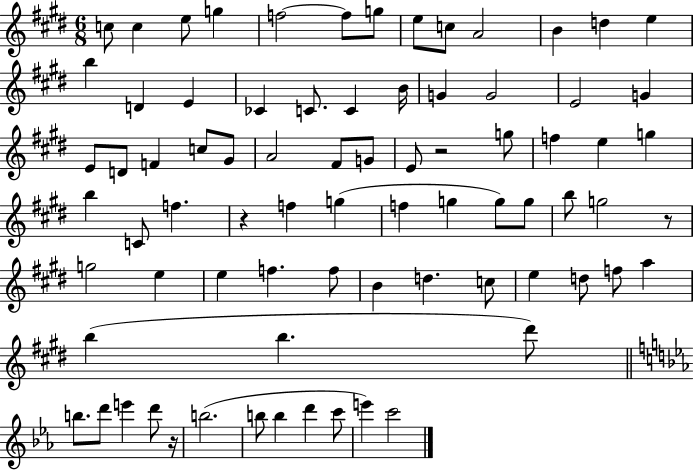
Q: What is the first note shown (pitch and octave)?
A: C5